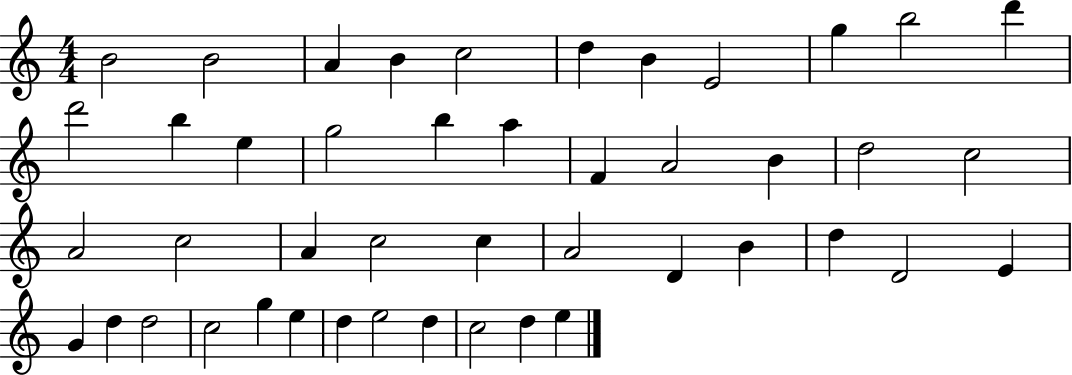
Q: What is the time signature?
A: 4/4